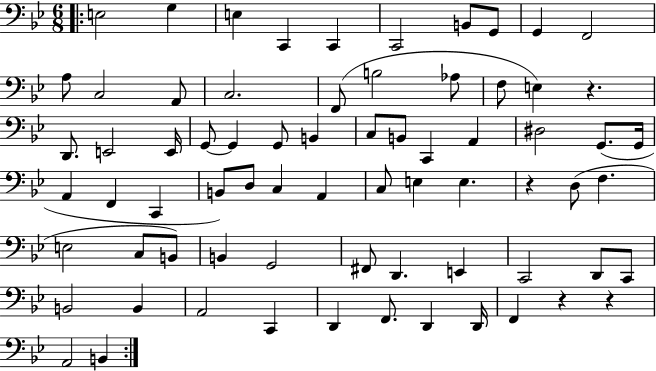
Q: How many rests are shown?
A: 4